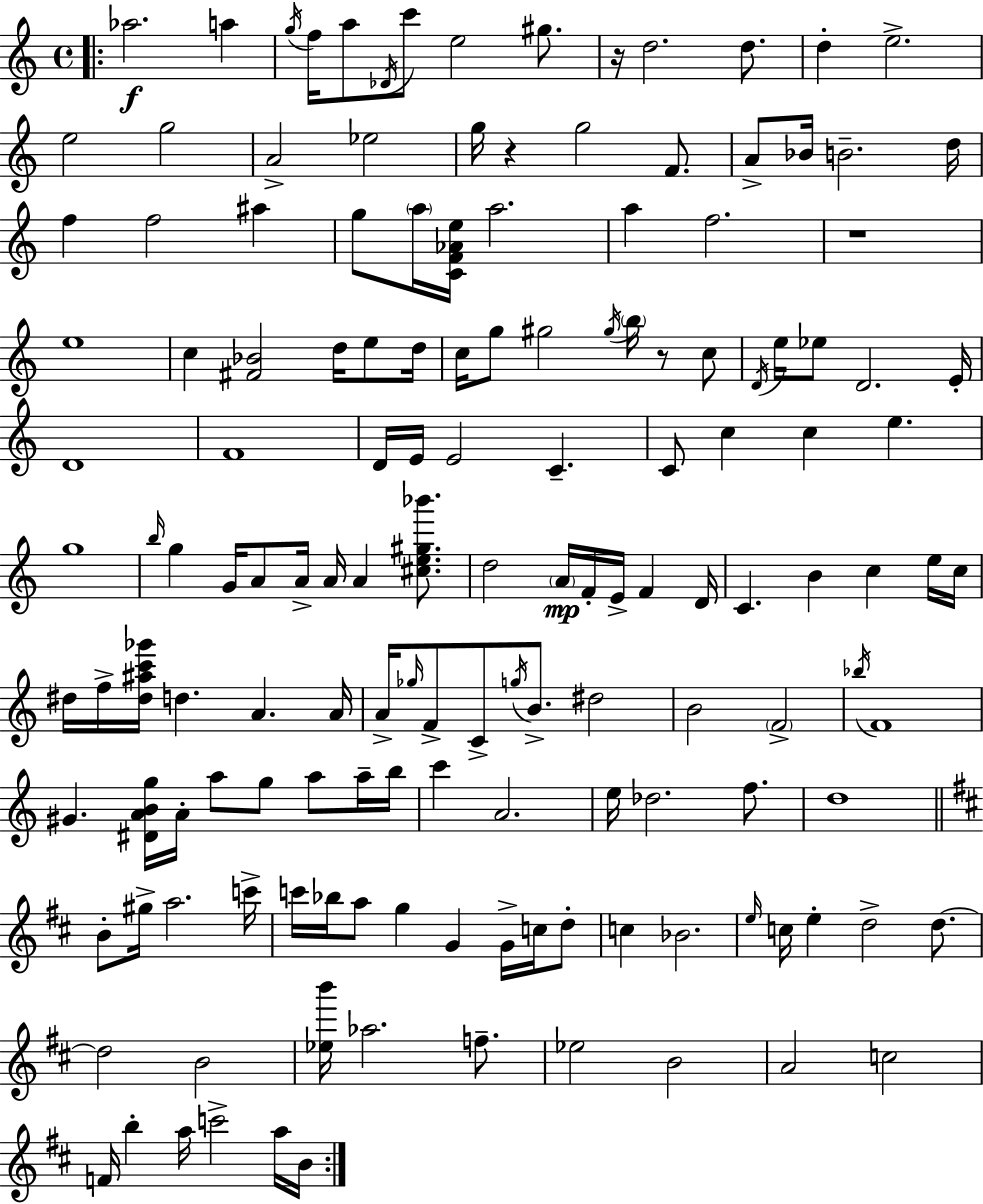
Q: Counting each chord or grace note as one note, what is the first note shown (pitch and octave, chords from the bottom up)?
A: Ab5